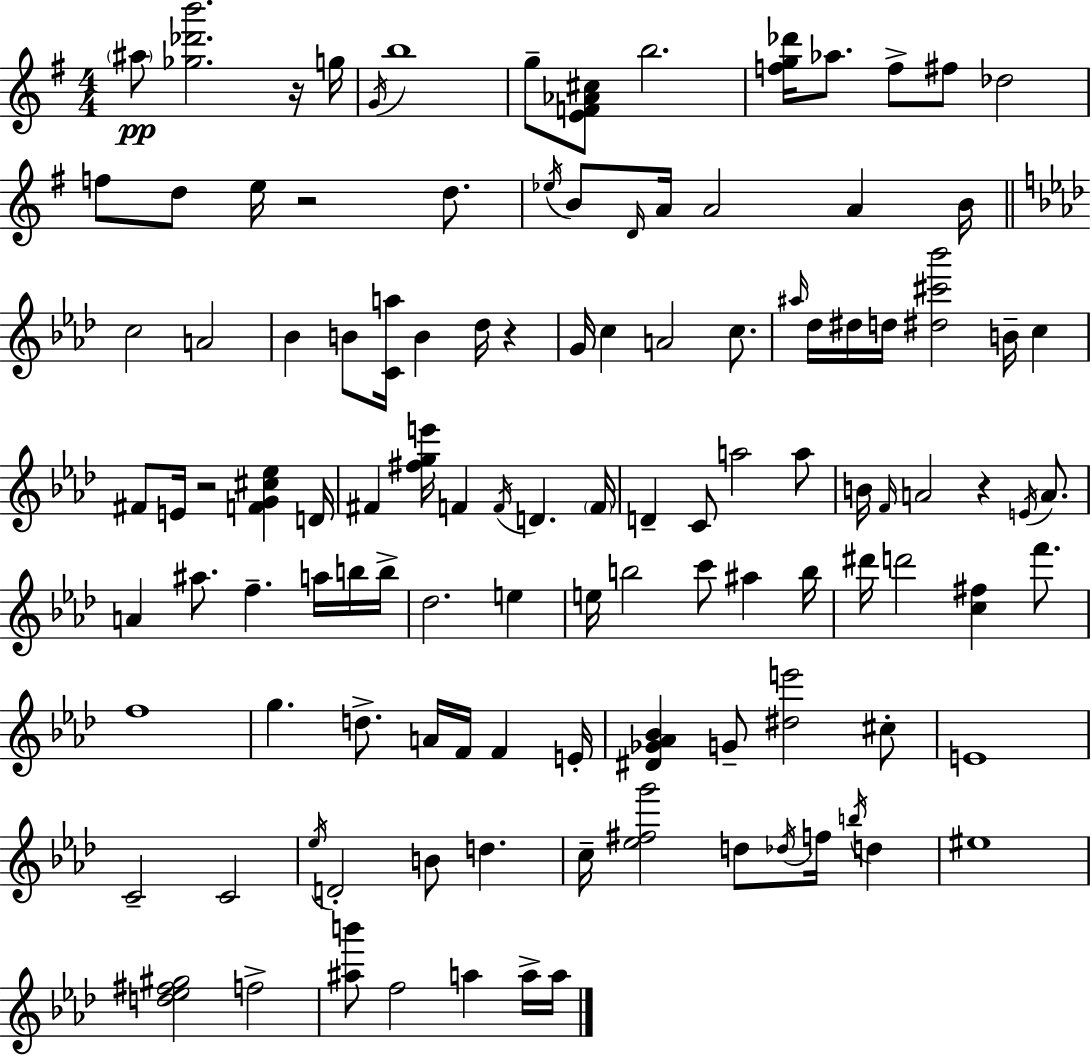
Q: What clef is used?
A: treble